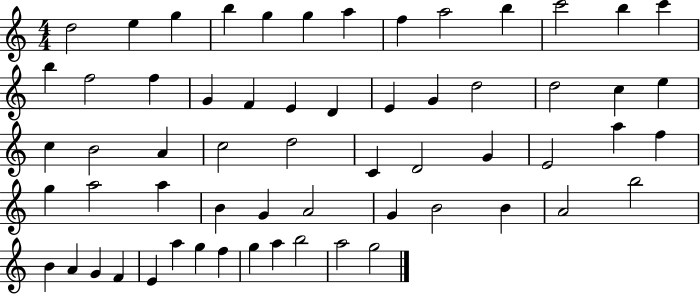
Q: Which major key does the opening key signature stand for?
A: C major